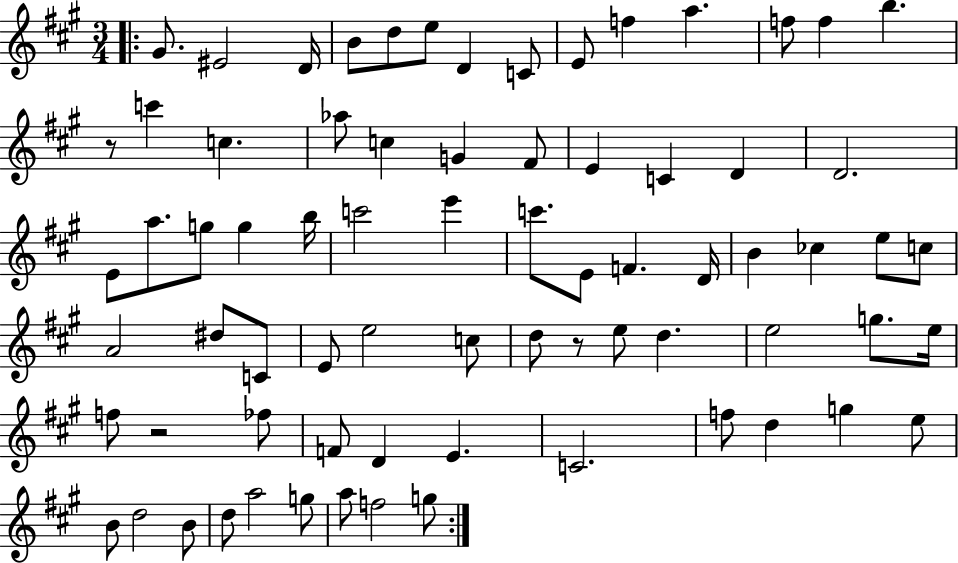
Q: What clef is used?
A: treble